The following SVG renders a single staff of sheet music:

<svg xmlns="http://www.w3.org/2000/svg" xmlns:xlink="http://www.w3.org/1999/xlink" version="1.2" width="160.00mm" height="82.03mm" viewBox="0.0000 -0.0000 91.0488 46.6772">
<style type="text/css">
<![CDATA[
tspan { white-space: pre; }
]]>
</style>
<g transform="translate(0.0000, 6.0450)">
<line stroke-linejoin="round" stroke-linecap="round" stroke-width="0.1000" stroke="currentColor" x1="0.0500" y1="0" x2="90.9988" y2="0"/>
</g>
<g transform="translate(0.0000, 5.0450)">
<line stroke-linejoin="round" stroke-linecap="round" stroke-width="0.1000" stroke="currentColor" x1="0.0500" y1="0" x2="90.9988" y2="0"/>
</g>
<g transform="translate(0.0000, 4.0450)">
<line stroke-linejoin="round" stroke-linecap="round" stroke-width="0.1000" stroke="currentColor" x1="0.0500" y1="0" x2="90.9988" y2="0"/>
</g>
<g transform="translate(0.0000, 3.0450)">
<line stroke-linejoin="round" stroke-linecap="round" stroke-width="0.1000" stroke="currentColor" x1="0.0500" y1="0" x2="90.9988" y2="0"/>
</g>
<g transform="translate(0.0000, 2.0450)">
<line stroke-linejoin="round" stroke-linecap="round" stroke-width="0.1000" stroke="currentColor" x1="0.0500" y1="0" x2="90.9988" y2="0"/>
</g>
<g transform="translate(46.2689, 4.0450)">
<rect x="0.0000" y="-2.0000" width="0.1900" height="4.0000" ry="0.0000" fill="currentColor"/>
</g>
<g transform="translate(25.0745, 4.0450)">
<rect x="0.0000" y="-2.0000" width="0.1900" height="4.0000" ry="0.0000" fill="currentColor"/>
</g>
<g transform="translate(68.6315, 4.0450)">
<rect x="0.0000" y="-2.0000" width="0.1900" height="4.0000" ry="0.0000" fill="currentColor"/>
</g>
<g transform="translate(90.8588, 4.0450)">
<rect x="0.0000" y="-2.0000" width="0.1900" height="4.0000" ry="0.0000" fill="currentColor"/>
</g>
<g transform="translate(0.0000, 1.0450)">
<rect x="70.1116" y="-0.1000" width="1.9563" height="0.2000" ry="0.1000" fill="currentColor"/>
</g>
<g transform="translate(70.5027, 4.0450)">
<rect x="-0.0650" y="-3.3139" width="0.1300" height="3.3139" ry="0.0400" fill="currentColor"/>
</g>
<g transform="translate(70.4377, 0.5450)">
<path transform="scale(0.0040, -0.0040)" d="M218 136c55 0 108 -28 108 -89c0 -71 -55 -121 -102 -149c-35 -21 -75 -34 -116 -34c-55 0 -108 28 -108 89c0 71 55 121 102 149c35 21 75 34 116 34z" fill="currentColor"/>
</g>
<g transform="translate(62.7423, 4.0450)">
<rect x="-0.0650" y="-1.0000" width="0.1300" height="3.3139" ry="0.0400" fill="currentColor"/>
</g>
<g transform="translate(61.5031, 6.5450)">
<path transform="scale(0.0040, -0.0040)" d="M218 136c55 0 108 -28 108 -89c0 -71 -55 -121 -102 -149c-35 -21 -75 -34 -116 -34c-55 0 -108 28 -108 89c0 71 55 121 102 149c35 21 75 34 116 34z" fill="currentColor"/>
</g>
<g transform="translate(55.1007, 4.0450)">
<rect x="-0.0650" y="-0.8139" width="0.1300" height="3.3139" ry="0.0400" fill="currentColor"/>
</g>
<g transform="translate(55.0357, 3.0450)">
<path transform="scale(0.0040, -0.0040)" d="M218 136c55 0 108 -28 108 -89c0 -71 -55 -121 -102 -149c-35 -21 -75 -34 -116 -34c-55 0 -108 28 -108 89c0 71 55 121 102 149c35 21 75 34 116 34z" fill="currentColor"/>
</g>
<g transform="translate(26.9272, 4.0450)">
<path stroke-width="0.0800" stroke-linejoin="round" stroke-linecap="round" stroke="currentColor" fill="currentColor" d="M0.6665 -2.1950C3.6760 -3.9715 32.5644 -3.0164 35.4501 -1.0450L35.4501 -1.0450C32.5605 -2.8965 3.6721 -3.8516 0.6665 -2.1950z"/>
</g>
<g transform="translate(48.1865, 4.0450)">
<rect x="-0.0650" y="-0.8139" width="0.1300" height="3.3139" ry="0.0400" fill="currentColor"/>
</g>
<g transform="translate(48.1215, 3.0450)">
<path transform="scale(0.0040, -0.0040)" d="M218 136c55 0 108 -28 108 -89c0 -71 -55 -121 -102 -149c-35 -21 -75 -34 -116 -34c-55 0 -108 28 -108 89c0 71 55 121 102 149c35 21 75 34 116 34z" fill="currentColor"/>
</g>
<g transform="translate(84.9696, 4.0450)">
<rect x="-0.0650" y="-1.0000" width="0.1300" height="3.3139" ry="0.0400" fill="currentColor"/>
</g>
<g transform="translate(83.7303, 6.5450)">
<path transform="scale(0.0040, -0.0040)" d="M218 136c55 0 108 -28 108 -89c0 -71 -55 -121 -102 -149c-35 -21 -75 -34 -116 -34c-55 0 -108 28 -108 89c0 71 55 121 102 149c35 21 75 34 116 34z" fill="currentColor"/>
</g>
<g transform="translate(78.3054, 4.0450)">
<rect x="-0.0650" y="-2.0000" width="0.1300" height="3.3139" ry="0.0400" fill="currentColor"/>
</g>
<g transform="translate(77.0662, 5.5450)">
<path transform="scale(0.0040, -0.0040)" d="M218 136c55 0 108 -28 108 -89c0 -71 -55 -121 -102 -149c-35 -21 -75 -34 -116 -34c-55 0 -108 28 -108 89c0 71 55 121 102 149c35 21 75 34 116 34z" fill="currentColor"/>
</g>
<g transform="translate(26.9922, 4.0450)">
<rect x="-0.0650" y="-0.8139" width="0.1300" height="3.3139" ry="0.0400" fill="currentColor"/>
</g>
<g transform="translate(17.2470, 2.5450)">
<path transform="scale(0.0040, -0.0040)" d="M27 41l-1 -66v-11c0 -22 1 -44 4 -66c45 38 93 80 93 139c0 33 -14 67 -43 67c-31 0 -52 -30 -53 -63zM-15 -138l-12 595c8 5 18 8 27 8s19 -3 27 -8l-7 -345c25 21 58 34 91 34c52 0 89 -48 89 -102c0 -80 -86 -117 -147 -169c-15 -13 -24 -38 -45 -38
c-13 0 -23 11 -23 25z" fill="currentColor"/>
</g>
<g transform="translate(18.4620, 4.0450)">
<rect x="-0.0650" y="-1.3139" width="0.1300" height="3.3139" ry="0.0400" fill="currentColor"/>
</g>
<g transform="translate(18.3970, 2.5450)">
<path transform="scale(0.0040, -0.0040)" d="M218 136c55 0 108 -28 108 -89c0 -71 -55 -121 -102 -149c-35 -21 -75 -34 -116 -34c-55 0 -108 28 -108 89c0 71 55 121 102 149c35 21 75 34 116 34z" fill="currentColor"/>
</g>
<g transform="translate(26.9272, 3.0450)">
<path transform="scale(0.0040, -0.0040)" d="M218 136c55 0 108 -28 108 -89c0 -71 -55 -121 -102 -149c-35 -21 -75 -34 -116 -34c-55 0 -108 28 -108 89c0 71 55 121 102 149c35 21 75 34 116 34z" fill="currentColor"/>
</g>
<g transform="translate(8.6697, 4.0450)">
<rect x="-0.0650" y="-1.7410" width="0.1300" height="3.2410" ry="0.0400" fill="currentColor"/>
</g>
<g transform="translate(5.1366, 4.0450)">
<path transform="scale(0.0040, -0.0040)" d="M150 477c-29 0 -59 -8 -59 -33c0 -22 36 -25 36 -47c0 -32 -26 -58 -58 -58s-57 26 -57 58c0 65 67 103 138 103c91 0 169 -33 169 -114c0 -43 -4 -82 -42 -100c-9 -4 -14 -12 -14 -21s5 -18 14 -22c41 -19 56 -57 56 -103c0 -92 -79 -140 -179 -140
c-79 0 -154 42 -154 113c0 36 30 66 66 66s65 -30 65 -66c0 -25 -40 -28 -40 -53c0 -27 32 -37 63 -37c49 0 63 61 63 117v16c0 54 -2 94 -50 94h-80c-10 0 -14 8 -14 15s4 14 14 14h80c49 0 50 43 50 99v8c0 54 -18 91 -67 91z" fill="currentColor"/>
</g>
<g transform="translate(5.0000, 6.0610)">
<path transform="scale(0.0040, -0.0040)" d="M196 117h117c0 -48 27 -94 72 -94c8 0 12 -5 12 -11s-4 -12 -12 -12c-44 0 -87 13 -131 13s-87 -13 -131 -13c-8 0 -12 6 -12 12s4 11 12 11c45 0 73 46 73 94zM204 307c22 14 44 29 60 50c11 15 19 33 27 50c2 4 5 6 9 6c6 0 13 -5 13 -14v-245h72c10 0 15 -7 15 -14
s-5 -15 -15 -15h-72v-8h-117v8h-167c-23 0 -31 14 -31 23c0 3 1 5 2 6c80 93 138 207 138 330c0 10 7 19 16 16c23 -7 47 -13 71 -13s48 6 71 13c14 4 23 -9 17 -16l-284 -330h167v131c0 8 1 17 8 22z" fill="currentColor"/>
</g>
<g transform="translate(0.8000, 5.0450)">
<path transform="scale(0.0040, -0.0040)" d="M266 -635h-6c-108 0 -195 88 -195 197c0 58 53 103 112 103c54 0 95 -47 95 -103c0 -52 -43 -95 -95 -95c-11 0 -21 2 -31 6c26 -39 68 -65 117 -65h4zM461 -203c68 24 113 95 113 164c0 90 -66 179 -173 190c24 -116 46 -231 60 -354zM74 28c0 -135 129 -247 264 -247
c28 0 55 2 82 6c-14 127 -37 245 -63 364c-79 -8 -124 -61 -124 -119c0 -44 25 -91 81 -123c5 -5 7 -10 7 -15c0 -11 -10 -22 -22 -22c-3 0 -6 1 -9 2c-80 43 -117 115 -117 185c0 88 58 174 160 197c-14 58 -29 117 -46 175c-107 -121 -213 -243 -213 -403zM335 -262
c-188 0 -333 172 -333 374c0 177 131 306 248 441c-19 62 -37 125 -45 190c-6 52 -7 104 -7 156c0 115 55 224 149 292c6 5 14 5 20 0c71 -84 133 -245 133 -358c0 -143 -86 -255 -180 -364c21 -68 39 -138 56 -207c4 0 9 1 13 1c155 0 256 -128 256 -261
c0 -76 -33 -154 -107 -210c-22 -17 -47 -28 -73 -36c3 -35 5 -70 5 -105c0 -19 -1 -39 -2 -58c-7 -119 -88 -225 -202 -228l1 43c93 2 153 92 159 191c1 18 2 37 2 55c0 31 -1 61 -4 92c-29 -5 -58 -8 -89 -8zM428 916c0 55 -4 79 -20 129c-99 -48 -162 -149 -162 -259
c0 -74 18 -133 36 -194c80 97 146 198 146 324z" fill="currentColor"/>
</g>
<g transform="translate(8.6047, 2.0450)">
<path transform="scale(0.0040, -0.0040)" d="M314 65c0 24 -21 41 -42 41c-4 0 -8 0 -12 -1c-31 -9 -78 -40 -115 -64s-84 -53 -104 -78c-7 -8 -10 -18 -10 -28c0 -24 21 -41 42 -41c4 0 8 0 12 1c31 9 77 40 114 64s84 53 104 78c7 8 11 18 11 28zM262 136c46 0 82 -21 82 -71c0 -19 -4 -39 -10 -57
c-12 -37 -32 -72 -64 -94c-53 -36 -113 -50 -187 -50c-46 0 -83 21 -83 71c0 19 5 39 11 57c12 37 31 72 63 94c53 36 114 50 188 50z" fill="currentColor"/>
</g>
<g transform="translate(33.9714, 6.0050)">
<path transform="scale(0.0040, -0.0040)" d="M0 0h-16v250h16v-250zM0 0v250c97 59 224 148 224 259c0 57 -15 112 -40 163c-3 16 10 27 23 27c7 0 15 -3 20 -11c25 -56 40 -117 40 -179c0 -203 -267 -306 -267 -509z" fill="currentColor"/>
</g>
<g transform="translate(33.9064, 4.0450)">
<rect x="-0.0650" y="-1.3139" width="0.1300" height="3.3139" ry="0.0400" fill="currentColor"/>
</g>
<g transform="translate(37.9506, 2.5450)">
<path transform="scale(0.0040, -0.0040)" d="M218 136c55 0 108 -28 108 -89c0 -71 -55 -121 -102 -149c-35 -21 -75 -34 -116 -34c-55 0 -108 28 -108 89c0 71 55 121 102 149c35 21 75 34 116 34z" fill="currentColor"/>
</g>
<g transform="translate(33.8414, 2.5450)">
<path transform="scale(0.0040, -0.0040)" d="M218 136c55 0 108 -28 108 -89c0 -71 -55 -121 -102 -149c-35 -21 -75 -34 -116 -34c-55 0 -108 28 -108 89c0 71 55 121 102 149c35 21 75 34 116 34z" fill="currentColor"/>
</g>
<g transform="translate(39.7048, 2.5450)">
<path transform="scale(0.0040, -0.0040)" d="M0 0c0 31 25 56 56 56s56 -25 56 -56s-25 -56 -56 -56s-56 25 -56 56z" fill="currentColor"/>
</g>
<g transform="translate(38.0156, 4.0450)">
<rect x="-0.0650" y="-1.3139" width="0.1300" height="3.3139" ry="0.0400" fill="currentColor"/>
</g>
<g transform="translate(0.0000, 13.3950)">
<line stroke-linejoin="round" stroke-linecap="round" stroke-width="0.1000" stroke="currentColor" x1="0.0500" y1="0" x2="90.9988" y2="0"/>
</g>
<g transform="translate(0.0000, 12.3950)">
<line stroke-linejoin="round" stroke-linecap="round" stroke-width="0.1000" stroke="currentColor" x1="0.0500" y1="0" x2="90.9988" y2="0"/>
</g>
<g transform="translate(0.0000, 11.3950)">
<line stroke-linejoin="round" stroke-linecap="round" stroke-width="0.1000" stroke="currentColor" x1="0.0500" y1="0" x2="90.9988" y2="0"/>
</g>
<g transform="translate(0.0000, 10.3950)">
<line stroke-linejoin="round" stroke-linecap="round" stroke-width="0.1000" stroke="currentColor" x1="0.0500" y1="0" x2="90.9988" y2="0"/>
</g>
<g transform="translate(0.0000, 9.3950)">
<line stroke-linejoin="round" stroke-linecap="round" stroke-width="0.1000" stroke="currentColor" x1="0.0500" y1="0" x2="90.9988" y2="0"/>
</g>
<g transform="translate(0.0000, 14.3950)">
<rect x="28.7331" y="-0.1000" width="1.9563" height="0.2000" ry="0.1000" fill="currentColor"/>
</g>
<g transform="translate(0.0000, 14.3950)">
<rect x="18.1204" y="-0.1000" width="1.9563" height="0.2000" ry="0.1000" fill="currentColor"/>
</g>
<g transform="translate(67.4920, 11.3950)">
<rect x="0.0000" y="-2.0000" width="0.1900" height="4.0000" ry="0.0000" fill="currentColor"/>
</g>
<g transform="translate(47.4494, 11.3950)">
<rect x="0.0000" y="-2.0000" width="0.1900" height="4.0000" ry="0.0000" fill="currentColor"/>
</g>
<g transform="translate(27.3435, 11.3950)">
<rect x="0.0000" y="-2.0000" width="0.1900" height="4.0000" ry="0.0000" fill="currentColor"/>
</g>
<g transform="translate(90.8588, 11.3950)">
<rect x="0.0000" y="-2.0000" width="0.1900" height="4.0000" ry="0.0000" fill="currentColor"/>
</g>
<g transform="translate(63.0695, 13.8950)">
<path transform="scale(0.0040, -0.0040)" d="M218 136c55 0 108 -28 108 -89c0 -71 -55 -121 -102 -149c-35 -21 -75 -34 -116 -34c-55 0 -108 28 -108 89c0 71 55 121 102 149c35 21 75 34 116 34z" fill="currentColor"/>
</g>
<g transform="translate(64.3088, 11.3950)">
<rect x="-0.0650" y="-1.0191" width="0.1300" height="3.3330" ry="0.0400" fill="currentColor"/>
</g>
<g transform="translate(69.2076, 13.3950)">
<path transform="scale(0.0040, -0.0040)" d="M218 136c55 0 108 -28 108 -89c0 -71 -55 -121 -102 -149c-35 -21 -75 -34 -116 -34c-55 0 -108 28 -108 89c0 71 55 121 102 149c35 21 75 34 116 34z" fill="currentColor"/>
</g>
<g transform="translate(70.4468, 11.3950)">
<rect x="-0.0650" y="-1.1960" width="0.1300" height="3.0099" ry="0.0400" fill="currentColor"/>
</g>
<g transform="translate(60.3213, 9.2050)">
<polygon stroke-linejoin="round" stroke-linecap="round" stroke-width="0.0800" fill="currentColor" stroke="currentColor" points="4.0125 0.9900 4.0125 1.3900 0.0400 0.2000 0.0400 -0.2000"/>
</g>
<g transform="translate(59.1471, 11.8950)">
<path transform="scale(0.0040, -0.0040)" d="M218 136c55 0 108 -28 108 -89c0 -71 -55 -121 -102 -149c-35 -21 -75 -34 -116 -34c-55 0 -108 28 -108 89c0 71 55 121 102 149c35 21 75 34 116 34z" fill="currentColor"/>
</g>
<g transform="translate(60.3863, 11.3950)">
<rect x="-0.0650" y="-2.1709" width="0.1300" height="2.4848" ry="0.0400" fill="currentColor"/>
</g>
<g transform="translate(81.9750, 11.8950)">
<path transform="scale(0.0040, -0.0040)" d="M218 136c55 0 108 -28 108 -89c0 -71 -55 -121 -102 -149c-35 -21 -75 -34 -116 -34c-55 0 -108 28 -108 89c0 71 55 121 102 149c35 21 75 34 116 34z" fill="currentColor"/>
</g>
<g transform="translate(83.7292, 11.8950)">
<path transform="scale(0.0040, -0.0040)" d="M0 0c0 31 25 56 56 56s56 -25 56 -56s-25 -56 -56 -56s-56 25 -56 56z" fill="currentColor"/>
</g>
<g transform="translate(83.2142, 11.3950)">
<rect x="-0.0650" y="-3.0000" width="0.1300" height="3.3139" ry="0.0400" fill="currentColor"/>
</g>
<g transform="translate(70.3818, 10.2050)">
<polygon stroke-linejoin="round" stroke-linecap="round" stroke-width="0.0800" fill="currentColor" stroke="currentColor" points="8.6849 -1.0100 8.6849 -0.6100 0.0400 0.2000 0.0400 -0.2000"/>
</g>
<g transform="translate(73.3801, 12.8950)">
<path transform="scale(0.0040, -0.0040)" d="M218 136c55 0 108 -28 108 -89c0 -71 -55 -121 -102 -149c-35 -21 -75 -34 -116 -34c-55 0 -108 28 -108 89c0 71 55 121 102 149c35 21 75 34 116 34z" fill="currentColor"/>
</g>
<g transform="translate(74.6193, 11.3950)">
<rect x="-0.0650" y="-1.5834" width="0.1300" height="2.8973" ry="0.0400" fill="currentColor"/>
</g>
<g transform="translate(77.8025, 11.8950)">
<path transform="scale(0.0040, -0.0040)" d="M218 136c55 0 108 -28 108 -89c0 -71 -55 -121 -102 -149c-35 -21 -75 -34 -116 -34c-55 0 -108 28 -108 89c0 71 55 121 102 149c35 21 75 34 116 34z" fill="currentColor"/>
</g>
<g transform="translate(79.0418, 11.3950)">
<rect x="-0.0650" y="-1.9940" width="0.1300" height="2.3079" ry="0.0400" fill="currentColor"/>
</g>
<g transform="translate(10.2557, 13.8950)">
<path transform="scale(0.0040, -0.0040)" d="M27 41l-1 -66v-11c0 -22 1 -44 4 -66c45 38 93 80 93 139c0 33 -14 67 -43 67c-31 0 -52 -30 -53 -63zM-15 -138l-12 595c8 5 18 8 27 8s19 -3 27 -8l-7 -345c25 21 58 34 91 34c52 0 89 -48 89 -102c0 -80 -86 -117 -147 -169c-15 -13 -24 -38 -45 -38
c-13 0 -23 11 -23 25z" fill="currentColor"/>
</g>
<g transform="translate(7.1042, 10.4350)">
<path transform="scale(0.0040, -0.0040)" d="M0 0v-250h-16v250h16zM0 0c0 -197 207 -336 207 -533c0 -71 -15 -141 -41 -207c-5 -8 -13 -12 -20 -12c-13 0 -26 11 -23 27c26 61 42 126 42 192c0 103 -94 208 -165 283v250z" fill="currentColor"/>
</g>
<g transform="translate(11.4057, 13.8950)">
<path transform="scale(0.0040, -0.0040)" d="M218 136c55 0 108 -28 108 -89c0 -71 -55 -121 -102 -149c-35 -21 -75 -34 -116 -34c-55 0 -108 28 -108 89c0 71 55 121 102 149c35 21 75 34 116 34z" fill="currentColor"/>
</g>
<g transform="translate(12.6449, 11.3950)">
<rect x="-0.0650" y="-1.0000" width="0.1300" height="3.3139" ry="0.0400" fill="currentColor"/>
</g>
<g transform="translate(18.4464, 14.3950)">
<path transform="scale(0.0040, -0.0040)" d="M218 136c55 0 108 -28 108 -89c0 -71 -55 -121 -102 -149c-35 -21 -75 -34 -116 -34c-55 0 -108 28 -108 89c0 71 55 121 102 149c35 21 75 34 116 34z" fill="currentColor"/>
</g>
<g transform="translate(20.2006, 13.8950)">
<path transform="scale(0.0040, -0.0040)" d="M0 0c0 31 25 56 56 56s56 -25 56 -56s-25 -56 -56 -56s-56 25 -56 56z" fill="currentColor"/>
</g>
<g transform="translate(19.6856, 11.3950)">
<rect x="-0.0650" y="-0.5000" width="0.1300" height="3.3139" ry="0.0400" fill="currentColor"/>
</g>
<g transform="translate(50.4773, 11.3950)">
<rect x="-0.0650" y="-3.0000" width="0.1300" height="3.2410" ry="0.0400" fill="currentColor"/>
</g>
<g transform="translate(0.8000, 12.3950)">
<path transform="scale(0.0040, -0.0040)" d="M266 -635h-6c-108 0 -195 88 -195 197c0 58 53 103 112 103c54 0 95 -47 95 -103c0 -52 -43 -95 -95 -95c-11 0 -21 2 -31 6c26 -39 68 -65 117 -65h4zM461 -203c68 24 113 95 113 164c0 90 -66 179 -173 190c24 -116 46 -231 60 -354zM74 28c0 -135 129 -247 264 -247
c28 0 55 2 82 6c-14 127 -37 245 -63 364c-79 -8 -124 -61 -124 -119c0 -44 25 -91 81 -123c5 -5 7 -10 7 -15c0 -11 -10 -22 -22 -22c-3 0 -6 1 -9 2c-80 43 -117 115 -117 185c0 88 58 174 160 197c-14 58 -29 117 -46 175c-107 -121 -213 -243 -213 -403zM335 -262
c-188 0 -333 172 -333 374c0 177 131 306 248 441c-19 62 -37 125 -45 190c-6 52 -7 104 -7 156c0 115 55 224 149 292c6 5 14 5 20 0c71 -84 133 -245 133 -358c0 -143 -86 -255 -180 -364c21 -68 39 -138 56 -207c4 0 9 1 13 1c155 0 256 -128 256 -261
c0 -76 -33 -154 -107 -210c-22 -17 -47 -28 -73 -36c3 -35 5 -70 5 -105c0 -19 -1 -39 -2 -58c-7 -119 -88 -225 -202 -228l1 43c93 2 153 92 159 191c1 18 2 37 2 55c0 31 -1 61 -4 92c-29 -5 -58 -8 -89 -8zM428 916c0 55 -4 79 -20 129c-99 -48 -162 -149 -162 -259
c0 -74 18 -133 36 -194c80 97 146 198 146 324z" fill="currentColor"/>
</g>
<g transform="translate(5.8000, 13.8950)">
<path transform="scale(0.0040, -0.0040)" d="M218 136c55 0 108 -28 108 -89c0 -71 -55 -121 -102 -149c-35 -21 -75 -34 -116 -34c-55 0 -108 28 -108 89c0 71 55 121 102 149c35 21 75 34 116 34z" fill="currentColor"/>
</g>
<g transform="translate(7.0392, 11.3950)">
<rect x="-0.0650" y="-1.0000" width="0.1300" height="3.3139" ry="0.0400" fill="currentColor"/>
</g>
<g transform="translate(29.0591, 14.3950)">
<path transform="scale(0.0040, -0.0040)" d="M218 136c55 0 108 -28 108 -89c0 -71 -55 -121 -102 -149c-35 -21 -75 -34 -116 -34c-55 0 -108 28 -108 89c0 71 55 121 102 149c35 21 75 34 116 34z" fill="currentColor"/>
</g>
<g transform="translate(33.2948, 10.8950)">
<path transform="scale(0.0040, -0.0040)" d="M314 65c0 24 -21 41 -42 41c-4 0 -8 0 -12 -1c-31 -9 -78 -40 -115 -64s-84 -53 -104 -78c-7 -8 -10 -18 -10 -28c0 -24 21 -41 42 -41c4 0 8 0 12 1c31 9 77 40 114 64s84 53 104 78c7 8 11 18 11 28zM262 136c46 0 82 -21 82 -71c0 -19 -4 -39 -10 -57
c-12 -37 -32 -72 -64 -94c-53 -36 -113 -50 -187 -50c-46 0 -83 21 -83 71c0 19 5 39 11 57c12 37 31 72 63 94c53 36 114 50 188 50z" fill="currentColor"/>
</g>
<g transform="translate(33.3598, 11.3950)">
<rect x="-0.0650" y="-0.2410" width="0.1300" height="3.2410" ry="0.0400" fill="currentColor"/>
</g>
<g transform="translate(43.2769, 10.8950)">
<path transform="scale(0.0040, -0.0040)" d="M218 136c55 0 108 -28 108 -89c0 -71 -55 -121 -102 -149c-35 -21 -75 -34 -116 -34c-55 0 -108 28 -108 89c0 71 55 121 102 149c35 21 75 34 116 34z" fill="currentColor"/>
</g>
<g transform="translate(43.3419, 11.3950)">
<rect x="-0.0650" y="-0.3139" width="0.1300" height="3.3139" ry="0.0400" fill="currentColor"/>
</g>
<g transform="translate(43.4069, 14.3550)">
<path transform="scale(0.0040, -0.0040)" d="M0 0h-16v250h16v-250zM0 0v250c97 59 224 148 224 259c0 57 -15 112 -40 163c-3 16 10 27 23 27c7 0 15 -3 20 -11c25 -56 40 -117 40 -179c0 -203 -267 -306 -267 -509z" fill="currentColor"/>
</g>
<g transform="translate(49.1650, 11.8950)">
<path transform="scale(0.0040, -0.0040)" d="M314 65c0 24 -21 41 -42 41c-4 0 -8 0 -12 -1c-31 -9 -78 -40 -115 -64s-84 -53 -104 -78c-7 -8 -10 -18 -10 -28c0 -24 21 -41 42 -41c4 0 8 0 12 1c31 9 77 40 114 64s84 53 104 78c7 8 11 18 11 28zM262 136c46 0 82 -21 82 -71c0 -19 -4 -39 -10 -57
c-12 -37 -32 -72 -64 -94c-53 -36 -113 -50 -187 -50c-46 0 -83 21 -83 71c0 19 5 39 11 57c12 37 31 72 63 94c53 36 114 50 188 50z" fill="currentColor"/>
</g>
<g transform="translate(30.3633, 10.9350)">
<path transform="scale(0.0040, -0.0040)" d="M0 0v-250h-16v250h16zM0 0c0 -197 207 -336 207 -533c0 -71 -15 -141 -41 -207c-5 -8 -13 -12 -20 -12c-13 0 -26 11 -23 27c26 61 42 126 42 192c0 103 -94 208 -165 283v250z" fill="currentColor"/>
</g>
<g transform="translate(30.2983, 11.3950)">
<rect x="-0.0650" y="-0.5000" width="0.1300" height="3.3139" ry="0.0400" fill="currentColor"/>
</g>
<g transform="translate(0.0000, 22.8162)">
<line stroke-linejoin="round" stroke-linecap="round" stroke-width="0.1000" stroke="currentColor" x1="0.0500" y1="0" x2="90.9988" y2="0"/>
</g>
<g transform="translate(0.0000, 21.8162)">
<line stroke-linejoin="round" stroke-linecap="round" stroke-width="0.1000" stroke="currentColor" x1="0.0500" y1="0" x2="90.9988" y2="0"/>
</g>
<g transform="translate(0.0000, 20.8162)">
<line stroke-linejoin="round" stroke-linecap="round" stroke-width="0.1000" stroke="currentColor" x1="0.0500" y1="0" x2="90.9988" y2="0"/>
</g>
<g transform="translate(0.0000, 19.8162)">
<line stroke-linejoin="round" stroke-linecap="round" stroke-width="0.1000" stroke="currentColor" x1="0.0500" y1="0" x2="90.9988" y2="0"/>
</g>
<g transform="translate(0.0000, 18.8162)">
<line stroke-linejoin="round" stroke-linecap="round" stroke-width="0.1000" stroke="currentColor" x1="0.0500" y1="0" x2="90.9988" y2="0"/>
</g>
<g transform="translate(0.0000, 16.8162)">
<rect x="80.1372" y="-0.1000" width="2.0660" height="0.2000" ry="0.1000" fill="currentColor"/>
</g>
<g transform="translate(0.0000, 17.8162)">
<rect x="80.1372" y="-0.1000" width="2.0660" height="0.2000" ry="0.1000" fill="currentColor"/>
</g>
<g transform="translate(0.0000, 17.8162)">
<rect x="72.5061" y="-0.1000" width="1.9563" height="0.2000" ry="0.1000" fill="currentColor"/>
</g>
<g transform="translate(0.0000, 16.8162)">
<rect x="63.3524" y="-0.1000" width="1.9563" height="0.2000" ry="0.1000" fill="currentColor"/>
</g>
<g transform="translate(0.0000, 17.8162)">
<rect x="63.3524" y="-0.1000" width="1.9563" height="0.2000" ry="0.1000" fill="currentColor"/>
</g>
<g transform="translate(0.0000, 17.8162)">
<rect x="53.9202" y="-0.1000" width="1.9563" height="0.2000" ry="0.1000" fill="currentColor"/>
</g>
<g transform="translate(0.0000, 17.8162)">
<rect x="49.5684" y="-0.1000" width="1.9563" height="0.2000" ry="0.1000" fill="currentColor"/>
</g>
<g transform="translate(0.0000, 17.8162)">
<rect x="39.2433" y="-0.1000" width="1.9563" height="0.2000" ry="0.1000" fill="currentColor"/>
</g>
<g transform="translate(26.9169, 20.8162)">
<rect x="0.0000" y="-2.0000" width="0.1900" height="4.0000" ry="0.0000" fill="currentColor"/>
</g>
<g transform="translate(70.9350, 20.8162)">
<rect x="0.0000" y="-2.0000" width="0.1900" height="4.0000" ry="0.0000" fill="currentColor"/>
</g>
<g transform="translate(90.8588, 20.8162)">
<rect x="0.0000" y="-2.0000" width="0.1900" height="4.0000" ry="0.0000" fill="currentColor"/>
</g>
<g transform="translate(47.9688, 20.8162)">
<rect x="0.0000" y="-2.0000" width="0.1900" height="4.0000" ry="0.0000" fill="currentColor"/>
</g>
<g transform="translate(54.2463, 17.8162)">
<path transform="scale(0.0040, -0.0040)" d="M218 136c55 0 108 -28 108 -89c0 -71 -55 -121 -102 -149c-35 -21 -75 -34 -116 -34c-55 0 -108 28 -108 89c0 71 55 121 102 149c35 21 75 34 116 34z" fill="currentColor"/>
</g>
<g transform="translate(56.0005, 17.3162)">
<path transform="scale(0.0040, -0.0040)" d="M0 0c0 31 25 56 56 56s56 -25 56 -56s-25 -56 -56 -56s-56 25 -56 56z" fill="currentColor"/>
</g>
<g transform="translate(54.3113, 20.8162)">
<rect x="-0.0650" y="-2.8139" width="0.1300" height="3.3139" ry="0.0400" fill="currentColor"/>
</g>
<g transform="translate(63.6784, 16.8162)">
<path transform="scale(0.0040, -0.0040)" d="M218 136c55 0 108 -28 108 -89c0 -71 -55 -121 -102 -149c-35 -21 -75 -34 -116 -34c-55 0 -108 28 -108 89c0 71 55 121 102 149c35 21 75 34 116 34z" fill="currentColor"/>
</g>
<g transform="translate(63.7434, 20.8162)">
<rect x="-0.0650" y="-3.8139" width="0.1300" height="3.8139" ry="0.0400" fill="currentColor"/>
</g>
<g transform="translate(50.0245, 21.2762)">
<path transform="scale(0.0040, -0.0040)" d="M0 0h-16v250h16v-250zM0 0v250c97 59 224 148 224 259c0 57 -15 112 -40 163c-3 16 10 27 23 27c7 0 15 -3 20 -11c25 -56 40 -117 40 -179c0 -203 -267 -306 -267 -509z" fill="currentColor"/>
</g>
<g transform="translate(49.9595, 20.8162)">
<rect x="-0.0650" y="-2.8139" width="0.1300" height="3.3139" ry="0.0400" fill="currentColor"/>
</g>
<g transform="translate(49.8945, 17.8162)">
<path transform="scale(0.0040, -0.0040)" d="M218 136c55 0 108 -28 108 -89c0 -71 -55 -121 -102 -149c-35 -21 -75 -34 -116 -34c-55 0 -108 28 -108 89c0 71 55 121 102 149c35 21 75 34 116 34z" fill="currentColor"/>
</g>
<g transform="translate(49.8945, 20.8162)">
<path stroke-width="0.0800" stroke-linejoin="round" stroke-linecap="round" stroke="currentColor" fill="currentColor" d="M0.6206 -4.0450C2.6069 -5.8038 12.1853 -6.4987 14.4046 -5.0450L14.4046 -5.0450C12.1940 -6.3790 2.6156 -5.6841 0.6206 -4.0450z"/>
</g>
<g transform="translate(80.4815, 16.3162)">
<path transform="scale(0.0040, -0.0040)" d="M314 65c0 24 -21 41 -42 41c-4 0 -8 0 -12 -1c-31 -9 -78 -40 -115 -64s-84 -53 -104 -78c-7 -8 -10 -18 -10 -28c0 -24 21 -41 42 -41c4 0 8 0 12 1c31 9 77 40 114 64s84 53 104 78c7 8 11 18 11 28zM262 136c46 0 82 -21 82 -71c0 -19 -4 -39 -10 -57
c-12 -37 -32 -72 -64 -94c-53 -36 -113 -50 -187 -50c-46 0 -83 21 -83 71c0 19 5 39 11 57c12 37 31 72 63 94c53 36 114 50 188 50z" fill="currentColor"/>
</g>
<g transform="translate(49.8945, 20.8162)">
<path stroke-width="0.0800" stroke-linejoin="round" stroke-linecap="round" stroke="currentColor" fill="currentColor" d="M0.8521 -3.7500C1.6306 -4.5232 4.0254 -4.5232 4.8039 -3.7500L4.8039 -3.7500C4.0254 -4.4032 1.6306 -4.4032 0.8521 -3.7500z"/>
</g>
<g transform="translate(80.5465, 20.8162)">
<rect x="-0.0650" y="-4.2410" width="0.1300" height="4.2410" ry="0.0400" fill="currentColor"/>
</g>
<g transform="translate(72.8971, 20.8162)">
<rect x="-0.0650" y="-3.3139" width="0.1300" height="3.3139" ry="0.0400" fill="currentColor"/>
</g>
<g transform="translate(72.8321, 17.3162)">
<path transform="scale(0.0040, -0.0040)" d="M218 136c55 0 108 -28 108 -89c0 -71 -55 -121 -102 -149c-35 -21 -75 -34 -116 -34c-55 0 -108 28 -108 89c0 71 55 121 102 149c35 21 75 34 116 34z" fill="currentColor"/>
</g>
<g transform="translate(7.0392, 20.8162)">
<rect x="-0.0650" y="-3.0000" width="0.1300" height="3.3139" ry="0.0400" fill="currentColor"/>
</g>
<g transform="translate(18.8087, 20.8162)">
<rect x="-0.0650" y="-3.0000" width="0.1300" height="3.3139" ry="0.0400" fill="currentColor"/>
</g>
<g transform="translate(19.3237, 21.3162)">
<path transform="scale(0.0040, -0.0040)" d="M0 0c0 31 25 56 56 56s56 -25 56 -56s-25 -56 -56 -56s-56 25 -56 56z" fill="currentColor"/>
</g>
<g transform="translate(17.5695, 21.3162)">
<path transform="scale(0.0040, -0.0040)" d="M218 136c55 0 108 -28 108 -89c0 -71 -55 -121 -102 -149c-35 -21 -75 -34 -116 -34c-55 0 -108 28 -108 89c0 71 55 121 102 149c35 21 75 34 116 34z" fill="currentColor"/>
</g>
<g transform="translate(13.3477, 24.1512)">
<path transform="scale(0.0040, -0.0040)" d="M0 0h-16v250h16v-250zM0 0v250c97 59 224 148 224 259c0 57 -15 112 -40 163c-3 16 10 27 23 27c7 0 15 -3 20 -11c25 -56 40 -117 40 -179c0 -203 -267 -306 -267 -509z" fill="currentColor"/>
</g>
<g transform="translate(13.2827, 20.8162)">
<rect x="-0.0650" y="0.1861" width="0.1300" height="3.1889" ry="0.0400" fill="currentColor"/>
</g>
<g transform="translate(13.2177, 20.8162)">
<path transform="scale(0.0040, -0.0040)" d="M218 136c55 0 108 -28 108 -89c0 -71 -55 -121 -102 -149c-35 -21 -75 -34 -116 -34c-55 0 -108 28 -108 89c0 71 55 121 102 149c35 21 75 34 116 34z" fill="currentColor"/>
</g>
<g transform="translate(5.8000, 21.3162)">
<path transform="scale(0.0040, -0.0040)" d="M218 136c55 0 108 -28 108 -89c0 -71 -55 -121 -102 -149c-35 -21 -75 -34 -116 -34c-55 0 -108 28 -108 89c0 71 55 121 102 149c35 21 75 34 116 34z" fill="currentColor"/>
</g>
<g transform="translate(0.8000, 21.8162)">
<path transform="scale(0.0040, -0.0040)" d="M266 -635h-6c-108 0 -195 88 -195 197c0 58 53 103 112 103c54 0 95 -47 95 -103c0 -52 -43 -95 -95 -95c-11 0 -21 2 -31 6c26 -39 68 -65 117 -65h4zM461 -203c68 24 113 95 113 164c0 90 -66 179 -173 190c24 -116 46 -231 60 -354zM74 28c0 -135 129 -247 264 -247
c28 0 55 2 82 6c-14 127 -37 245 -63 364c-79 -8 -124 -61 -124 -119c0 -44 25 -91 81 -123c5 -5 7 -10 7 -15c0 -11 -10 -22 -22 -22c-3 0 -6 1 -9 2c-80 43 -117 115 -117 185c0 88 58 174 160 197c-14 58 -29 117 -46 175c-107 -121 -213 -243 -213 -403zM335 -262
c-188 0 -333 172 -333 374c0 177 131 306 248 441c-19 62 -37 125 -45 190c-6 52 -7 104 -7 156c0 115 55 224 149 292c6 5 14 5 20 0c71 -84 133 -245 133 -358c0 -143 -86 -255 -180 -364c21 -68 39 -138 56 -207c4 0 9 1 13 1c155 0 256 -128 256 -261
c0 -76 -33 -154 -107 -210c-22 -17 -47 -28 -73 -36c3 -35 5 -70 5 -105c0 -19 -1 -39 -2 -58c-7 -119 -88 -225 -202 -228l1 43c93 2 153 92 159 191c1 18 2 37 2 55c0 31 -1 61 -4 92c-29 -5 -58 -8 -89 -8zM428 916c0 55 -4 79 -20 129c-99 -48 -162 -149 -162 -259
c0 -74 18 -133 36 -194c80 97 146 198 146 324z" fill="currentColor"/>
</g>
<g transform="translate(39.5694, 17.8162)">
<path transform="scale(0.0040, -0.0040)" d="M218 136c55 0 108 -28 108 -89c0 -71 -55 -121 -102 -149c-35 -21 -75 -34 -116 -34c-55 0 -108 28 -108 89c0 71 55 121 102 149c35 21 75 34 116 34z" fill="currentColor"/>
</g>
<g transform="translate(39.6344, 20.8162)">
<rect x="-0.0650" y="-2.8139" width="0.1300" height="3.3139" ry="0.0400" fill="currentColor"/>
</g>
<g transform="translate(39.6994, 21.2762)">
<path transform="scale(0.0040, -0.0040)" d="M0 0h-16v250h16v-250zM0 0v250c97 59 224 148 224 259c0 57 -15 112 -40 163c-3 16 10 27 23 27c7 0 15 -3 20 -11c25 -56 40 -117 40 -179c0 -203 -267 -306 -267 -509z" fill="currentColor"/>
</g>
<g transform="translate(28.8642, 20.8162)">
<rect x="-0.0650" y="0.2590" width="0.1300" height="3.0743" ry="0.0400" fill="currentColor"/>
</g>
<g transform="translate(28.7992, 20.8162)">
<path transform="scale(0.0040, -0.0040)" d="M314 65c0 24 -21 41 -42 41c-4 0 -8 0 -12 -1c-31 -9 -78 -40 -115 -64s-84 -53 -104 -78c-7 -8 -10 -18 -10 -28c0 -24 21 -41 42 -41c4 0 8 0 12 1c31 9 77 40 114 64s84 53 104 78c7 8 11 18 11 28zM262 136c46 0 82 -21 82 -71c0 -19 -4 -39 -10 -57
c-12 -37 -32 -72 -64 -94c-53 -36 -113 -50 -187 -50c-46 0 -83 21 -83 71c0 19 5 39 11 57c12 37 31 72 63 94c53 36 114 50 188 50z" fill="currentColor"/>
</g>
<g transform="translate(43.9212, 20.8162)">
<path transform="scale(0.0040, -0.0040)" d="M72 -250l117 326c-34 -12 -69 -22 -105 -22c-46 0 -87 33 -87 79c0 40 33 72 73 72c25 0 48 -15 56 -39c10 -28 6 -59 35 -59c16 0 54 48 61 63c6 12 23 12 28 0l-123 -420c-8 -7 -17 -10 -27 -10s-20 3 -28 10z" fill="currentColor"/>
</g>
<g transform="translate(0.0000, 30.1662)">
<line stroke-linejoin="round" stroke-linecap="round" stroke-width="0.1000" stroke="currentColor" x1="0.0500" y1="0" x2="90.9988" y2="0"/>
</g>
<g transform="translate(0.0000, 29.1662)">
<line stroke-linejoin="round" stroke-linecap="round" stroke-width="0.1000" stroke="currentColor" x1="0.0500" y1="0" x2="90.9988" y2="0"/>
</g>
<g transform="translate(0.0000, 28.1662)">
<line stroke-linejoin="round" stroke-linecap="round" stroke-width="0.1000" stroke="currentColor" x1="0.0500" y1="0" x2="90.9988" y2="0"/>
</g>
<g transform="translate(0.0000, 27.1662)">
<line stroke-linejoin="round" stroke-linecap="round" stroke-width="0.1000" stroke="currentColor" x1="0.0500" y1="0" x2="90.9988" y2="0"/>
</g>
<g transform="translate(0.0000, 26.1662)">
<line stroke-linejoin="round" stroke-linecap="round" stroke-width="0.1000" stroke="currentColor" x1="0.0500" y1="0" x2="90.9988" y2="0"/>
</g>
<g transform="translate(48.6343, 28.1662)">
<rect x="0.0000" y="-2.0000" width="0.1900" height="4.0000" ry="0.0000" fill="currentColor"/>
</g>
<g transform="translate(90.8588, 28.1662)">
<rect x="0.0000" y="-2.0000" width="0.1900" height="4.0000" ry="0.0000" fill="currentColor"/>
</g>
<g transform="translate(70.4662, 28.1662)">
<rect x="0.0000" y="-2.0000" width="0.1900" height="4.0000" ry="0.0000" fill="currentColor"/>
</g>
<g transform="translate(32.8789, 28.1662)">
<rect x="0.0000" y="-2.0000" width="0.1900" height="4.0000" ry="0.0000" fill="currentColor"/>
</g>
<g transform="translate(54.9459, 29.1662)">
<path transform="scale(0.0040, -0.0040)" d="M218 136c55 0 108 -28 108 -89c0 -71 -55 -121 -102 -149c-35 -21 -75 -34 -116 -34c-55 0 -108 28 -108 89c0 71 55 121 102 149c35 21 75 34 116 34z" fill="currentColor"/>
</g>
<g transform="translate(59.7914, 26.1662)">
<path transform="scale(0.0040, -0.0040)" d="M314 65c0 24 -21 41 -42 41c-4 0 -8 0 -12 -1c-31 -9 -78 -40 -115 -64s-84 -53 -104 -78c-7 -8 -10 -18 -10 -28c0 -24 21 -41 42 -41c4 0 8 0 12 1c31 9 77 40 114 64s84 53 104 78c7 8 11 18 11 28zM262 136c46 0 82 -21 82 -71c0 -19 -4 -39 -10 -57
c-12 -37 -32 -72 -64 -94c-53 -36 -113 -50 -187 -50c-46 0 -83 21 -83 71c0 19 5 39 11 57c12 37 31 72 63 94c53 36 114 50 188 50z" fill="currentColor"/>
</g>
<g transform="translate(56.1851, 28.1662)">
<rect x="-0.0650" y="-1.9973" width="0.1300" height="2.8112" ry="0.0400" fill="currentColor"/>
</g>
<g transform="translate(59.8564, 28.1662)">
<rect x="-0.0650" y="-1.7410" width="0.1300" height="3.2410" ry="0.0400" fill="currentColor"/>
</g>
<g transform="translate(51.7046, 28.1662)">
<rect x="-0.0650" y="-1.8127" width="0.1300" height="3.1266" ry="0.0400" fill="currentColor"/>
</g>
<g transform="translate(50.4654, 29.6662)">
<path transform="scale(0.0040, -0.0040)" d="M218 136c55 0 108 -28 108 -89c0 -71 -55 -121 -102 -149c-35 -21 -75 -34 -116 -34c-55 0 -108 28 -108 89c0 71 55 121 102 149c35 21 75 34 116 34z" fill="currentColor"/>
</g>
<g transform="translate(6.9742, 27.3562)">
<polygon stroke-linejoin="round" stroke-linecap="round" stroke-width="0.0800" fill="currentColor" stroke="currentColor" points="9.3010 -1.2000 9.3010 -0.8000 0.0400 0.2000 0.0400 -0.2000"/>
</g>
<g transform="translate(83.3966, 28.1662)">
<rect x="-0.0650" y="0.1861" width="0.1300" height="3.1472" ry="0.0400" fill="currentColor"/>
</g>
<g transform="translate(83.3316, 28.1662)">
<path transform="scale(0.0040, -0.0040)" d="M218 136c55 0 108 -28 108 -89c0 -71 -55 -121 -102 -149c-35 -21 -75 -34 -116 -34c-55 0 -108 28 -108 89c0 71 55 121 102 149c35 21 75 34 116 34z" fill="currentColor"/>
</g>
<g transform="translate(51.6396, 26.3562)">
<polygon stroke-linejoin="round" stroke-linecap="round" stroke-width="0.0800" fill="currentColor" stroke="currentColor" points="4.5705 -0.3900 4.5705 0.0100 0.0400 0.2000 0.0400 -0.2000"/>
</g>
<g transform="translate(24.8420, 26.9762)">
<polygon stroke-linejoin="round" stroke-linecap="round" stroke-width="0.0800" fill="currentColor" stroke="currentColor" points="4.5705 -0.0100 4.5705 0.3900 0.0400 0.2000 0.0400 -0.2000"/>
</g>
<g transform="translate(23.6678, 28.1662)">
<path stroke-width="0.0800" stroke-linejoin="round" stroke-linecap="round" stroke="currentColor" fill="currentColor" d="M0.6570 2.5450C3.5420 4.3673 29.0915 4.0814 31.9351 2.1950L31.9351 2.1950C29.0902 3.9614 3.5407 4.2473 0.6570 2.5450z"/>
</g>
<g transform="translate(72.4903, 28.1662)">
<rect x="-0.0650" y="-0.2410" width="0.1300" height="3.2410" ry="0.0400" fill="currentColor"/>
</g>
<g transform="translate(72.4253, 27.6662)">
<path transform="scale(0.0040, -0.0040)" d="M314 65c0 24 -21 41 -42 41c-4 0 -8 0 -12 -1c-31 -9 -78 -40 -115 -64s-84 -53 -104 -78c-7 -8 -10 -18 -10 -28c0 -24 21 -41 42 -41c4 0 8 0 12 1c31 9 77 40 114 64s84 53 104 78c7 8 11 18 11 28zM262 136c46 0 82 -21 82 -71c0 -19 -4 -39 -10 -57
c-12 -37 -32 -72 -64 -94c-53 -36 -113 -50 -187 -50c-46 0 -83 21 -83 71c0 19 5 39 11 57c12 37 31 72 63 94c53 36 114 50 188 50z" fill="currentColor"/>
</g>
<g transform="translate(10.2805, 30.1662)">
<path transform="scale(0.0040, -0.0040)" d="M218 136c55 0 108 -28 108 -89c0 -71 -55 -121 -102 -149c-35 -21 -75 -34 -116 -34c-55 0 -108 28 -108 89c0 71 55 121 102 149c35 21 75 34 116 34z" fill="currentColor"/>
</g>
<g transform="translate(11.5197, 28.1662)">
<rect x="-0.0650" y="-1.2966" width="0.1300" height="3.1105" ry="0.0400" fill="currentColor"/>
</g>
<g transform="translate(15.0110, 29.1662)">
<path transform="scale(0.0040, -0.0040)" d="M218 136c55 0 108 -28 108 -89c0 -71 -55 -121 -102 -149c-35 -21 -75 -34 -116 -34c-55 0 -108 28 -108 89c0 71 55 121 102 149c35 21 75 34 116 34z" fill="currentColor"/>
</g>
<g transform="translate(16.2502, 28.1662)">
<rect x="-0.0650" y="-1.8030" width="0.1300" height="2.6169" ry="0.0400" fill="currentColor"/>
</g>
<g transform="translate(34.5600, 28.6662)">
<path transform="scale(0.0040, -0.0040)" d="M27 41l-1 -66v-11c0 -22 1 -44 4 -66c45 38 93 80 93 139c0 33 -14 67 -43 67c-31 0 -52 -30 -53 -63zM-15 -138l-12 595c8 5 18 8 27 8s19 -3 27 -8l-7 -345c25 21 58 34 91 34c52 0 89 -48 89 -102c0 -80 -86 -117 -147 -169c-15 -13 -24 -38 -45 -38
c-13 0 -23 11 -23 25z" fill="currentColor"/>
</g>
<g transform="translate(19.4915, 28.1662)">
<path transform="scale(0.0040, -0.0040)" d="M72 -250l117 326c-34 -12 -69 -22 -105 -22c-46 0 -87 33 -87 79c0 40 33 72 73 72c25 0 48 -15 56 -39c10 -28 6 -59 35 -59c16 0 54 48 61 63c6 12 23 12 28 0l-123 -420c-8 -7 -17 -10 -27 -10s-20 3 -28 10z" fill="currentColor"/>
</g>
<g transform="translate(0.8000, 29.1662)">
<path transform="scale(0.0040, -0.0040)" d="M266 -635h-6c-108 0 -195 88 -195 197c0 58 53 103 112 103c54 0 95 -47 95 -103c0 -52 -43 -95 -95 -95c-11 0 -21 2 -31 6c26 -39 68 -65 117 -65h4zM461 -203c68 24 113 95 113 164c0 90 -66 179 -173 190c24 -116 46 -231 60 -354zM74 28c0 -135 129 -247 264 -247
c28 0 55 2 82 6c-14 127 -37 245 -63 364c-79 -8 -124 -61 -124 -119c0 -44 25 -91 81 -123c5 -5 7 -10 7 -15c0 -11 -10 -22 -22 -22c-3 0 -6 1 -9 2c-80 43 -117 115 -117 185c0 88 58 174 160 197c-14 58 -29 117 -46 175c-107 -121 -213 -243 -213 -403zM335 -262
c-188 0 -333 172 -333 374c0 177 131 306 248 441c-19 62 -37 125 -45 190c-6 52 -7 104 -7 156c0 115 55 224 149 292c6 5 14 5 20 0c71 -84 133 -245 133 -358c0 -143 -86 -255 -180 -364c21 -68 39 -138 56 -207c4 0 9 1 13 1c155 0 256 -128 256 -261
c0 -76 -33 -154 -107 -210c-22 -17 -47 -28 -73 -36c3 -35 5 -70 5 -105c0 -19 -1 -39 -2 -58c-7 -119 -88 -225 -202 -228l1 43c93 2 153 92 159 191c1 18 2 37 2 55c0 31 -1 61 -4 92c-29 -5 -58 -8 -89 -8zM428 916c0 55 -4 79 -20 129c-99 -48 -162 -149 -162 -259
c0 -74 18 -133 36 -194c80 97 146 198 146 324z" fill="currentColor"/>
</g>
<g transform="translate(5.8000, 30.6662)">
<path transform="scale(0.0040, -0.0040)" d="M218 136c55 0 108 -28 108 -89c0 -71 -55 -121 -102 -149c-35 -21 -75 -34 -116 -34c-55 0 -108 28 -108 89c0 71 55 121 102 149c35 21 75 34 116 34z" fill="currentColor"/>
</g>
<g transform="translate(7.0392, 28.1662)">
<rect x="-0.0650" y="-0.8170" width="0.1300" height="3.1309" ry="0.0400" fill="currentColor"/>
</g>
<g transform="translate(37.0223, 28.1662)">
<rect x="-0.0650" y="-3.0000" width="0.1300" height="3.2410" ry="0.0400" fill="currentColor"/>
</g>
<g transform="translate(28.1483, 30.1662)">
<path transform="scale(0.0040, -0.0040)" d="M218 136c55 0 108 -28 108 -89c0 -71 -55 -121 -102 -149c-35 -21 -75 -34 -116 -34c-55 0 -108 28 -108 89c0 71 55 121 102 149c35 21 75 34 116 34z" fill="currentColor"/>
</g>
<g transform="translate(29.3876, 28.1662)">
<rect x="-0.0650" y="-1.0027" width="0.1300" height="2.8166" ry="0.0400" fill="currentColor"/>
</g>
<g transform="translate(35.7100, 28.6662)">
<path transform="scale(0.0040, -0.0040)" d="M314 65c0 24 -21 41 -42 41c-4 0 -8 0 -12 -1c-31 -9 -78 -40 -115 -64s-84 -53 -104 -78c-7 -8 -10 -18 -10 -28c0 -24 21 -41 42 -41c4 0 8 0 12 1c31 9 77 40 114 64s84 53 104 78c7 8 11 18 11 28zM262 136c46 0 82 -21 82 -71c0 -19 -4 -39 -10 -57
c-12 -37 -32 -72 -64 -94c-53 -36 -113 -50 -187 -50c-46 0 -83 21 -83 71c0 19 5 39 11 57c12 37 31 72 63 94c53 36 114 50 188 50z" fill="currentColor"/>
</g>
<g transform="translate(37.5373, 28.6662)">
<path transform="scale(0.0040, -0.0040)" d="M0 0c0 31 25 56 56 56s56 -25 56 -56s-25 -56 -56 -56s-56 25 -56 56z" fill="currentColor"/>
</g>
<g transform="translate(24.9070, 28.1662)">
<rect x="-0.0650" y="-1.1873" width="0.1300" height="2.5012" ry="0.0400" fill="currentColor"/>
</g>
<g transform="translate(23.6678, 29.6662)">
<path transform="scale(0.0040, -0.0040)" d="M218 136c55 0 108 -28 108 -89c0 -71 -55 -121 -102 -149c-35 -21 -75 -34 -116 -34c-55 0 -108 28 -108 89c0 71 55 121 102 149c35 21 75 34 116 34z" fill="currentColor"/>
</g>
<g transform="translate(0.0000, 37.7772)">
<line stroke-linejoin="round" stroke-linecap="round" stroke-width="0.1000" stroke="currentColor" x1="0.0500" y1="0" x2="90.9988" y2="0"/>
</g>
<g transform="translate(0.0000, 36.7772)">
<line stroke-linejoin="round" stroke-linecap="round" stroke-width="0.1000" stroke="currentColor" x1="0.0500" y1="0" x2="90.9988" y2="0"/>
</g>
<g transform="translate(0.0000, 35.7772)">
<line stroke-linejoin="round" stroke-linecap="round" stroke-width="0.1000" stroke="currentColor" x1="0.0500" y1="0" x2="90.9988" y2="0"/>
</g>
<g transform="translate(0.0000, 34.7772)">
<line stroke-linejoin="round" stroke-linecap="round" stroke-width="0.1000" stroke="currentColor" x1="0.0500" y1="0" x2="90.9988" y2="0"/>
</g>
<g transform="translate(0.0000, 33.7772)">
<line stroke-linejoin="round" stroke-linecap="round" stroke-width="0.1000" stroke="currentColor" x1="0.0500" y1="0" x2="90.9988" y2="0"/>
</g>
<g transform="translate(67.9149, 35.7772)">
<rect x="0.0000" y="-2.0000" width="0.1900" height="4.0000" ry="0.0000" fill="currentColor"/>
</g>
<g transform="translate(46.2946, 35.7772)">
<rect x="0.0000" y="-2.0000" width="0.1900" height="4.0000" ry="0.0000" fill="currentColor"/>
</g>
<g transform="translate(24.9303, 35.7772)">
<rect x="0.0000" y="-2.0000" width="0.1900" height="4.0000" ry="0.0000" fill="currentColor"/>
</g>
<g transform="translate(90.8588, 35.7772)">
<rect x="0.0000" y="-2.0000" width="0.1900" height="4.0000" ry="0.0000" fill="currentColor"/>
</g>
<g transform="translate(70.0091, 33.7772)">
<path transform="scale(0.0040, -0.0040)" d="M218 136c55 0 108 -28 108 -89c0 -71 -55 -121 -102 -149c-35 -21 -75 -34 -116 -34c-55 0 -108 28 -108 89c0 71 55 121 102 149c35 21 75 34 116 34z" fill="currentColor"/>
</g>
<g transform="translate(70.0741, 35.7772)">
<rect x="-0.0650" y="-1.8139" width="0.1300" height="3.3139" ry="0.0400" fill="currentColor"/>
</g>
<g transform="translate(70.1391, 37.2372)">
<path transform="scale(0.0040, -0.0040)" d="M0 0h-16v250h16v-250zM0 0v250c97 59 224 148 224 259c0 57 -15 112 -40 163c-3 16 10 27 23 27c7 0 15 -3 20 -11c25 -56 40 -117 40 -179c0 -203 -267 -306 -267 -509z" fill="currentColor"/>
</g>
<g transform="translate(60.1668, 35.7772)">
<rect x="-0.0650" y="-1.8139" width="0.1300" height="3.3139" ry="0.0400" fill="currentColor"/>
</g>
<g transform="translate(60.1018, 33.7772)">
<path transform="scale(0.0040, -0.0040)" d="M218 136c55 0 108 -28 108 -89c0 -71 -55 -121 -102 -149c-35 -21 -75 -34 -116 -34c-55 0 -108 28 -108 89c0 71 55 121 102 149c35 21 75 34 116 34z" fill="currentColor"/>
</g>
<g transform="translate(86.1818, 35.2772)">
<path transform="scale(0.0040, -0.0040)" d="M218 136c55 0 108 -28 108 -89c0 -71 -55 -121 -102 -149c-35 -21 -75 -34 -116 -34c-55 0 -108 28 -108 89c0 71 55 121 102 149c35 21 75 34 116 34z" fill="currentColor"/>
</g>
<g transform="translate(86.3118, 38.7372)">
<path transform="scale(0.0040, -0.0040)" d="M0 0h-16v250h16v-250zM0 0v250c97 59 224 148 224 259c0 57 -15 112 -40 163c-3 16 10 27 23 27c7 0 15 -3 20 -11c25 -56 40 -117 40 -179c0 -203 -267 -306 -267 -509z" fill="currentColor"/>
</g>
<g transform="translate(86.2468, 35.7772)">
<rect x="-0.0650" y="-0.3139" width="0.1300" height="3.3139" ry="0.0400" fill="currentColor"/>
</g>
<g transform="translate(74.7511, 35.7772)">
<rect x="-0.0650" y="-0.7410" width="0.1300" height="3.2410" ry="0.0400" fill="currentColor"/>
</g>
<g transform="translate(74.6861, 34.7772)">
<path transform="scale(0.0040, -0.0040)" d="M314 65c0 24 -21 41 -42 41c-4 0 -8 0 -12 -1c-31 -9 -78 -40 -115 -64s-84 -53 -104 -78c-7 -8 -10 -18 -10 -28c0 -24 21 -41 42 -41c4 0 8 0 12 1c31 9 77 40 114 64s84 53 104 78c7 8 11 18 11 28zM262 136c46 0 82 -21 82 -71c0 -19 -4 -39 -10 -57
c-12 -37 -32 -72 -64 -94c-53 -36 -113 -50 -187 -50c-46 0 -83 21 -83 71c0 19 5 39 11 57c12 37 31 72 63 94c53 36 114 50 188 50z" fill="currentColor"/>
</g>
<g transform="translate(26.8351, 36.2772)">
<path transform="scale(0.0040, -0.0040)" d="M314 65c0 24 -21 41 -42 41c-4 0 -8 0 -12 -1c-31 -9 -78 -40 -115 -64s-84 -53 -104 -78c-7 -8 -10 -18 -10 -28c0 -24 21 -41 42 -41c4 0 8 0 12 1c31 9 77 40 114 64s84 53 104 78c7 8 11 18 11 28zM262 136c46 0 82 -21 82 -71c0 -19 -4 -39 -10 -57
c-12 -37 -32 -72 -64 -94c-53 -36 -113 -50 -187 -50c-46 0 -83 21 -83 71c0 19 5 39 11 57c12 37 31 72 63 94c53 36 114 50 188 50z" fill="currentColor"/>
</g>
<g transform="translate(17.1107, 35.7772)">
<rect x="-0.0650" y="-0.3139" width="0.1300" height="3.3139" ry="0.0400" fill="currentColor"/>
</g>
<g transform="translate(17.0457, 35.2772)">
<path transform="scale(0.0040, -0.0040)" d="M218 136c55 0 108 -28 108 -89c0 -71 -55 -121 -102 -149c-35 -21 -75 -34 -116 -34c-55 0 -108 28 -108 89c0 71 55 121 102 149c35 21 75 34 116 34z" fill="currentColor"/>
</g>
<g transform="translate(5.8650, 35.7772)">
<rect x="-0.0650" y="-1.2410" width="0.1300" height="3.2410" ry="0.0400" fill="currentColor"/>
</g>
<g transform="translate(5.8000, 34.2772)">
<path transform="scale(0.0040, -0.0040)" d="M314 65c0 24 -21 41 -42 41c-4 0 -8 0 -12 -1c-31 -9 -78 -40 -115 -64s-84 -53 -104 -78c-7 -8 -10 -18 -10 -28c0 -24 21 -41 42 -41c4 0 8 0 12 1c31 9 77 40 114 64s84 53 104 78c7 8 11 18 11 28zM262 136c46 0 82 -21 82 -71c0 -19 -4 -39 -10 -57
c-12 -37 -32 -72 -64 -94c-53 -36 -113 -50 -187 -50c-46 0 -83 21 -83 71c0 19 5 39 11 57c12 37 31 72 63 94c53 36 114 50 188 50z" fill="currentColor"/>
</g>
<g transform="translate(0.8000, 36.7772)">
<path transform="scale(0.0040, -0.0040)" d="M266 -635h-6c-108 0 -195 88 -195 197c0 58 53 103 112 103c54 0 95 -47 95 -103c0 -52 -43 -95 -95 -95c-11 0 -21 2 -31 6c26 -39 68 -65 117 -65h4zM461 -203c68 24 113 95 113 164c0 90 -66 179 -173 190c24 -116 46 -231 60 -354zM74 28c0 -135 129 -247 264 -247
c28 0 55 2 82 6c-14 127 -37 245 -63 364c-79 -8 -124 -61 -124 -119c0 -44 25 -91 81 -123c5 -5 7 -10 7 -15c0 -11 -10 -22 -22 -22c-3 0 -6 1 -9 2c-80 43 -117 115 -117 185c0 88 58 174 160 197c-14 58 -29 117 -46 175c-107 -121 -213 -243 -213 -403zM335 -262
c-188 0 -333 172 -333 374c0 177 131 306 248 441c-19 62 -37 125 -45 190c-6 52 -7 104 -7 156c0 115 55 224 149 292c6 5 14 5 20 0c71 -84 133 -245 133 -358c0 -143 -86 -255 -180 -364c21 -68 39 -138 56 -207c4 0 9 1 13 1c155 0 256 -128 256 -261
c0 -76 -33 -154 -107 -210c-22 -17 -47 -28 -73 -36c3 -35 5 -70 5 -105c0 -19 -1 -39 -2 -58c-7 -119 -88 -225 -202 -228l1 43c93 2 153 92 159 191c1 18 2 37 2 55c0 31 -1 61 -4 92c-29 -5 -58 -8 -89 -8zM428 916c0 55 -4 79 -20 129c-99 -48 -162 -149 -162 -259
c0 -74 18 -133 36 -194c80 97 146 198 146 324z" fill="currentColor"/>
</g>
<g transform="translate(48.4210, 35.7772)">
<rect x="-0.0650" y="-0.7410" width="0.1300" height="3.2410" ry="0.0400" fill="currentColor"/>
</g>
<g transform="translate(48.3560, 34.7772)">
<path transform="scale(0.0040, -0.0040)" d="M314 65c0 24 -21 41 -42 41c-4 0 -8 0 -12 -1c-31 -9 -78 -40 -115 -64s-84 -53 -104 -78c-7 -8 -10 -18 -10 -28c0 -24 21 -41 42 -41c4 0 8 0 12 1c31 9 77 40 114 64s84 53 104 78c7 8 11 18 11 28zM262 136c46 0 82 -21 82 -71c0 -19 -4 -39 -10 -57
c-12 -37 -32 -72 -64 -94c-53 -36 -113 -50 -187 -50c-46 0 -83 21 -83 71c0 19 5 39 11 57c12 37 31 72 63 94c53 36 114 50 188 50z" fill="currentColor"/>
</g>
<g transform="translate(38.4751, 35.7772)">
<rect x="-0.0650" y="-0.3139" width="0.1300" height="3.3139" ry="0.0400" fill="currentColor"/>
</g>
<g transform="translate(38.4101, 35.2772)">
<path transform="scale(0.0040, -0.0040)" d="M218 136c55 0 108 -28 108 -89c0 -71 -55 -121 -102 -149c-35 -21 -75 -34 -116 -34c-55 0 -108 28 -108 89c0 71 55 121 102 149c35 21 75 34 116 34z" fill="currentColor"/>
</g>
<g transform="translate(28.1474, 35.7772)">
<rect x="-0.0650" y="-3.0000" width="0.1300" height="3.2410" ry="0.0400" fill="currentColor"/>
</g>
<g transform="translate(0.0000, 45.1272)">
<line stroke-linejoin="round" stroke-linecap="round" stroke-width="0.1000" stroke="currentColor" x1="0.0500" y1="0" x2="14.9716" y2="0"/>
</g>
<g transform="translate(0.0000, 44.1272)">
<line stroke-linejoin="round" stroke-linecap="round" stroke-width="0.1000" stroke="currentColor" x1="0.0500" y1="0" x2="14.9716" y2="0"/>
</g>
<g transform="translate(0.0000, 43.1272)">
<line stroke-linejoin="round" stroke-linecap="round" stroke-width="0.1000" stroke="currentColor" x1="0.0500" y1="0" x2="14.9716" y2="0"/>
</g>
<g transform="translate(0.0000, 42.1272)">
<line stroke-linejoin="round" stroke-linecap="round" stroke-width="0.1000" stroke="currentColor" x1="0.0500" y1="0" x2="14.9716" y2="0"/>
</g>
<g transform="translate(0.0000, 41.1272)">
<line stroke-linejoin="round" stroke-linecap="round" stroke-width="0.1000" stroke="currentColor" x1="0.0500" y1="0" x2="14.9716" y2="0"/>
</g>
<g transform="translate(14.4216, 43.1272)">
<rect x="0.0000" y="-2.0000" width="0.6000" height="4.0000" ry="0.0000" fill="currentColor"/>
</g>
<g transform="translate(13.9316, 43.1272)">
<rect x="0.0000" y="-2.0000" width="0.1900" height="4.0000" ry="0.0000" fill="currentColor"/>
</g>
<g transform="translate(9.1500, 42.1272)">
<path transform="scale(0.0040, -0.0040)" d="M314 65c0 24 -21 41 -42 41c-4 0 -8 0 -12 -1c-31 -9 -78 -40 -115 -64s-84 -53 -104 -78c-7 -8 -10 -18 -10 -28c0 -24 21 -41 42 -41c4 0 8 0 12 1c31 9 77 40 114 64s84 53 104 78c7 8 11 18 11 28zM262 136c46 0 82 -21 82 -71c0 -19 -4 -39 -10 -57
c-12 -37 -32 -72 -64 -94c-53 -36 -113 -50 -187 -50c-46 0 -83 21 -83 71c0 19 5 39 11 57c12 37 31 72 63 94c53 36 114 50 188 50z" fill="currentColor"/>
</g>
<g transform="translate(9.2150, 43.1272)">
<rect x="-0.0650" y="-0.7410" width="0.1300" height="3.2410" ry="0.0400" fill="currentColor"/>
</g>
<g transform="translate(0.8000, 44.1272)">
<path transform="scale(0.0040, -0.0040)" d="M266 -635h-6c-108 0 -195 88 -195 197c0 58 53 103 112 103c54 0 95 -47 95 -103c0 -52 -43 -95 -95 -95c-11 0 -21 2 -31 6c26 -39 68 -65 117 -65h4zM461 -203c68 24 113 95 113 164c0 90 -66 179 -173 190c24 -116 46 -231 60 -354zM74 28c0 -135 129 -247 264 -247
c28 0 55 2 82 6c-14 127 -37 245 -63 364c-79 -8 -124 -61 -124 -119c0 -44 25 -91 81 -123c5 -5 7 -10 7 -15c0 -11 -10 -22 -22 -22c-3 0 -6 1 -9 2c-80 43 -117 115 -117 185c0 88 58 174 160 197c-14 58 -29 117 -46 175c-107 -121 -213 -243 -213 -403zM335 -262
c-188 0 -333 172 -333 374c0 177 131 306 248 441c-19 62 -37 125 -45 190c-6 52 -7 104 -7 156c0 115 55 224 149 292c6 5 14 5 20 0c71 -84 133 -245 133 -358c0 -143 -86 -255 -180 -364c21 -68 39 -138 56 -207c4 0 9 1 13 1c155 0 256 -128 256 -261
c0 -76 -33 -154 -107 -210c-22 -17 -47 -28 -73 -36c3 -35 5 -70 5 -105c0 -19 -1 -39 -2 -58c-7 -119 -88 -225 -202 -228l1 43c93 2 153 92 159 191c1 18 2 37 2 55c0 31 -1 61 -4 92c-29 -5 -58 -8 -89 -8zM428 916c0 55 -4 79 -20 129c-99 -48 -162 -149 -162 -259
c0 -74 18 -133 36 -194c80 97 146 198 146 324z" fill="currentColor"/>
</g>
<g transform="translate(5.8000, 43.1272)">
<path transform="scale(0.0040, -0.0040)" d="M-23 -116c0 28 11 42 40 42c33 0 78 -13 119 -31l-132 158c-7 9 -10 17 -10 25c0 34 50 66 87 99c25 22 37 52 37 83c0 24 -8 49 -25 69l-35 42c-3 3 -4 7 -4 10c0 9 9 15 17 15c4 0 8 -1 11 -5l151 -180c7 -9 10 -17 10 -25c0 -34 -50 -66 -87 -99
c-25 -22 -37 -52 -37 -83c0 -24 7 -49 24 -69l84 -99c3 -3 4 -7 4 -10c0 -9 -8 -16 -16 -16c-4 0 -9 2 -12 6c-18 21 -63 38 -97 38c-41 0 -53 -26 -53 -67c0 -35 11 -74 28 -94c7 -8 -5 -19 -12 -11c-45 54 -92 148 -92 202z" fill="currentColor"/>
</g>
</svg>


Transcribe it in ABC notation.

X:1
T:
M:3/4
L:1/8
K:C
f4 _e2 | (d2 e e3 | d2 d2 D2) | b2 F2 D2 |
D _D2 C3 | C c4 c | A4 A D | E F A A3 |
A2 B A3 | B4 a z | (a- a3 c'2) | b2 d'4 |
D E G z (F E | _A6 | F G) f4 | c4 B2 |
e4 c2 | A4 c2 | d4 f2 | f d4 c |
z2 d4 |]